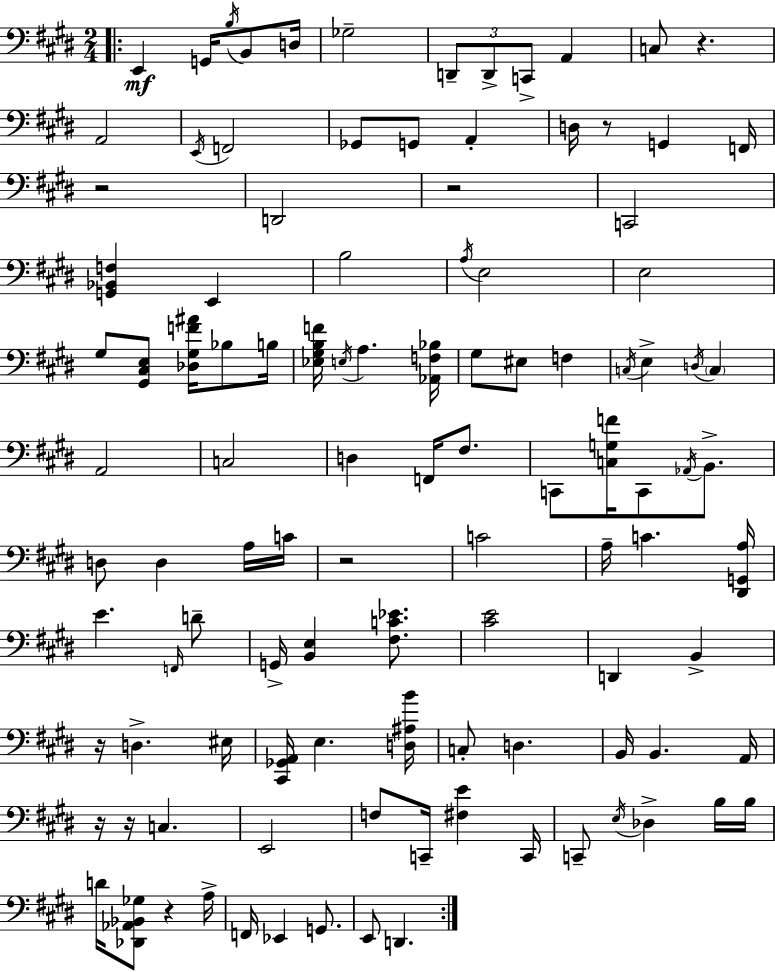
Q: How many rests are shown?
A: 9